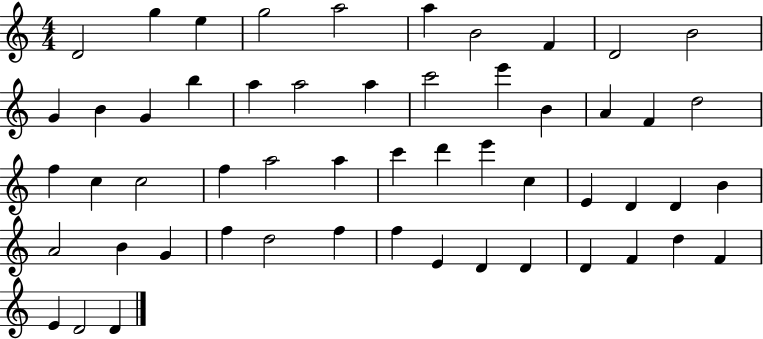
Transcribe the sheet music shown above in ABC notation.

X:1
T:
M:4/4
L:1/8
K:C
D4 g2 e2 | g4 a4 | a2 B4 F2 | D4 B4 |
G2 B2 G2 b2 | a2 a4 a2 | c'4 e'2 B2 | A2 F2 d4 |
f2 c2 c4 | f2 a4 a2 | c'2 d'2 e'2 c2 | E2 D2 D2 B2 |
A4 B2 G2 | f2 d4 f2 | f2 E2 D2 D2 | D2 F2 d2 F2 |
E2 D4 D2 |]